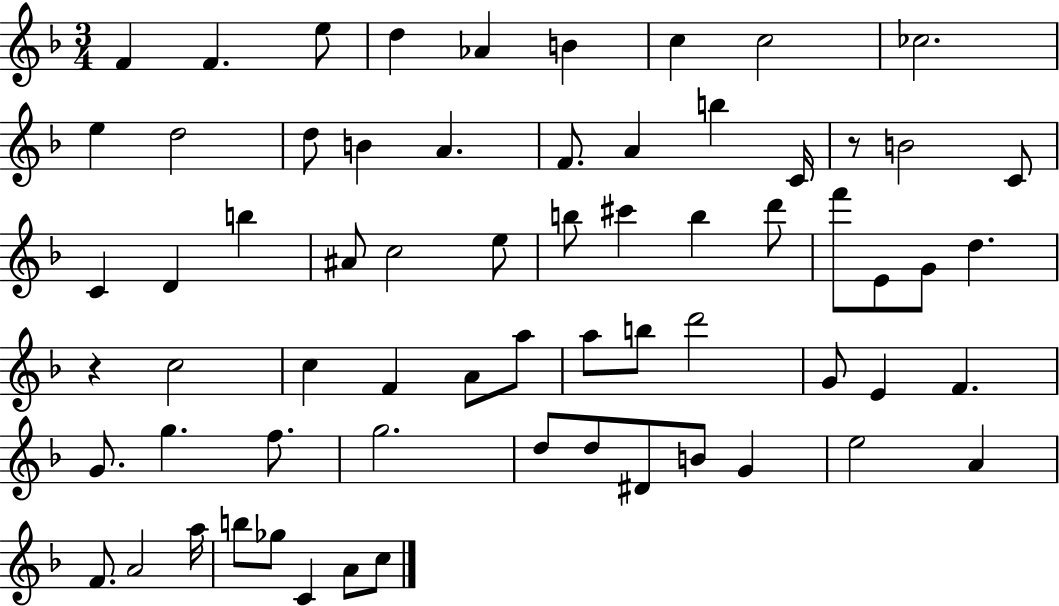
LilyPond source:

{
  \clef treble
  \numericTimeSignature
  \time 3/4
  \key f \major
  f'4 f'4. e''8 | d''4 aes'4 b'4 | c''4 c''2 | ces''2. | \break e''4 d''2 | d''8 b'4 a'4. | f'8. a'4 b''4 c'16 | r8 b'2 c'8 | \break c'4 d'4 b''4 | ais'8 c''2 e''8 | b''8 cis'''4 b''4 d'''8 | f'''8 e'8 g'8 d''4. | \break r4 c''2 | c''4 f'4 a'8 a''8 | a''8 b''8 d'''2 | g'8 e'4 f'4. | \break g'8. g''4. f''8. | g''2. | d''8 d''8 dis'8 b'8 g'4 | e''2 a'4 | \break f'8. a'2 a''16 | b''8 ges''8 c'4 a'8 c''8 | \bar "|."
}